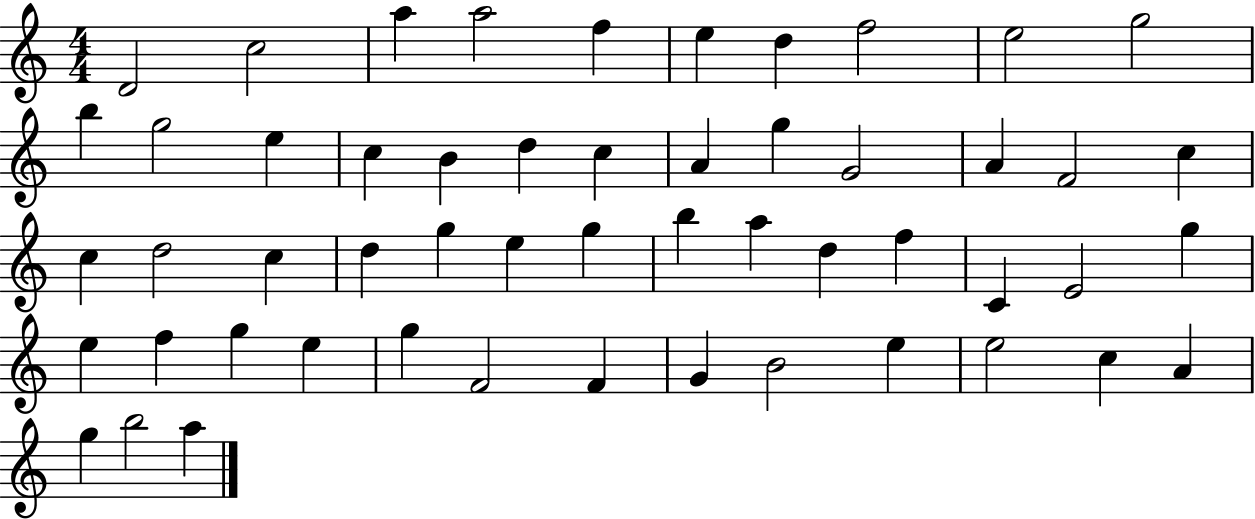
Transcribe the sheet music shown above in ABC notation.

X:1
T:
M:4/4
L:1/8
K:C
D4 c4 | a2 a4 f2 | e2 d2 f4 | e4 g4 |
b2 g4 e2 | c2 B2 d2 c2 | A2 g2 G4 | A2 F4 c2 |
c2 d4 c2 | d2 g2 e2 g2 | b2 a2 d2 f2 | C2 E4 g2 |
e2 f2 g2 e2 | g2 F4 F2 | G2 B4 e2 | e4 c2 A2 |
g2 b4 a2 |]